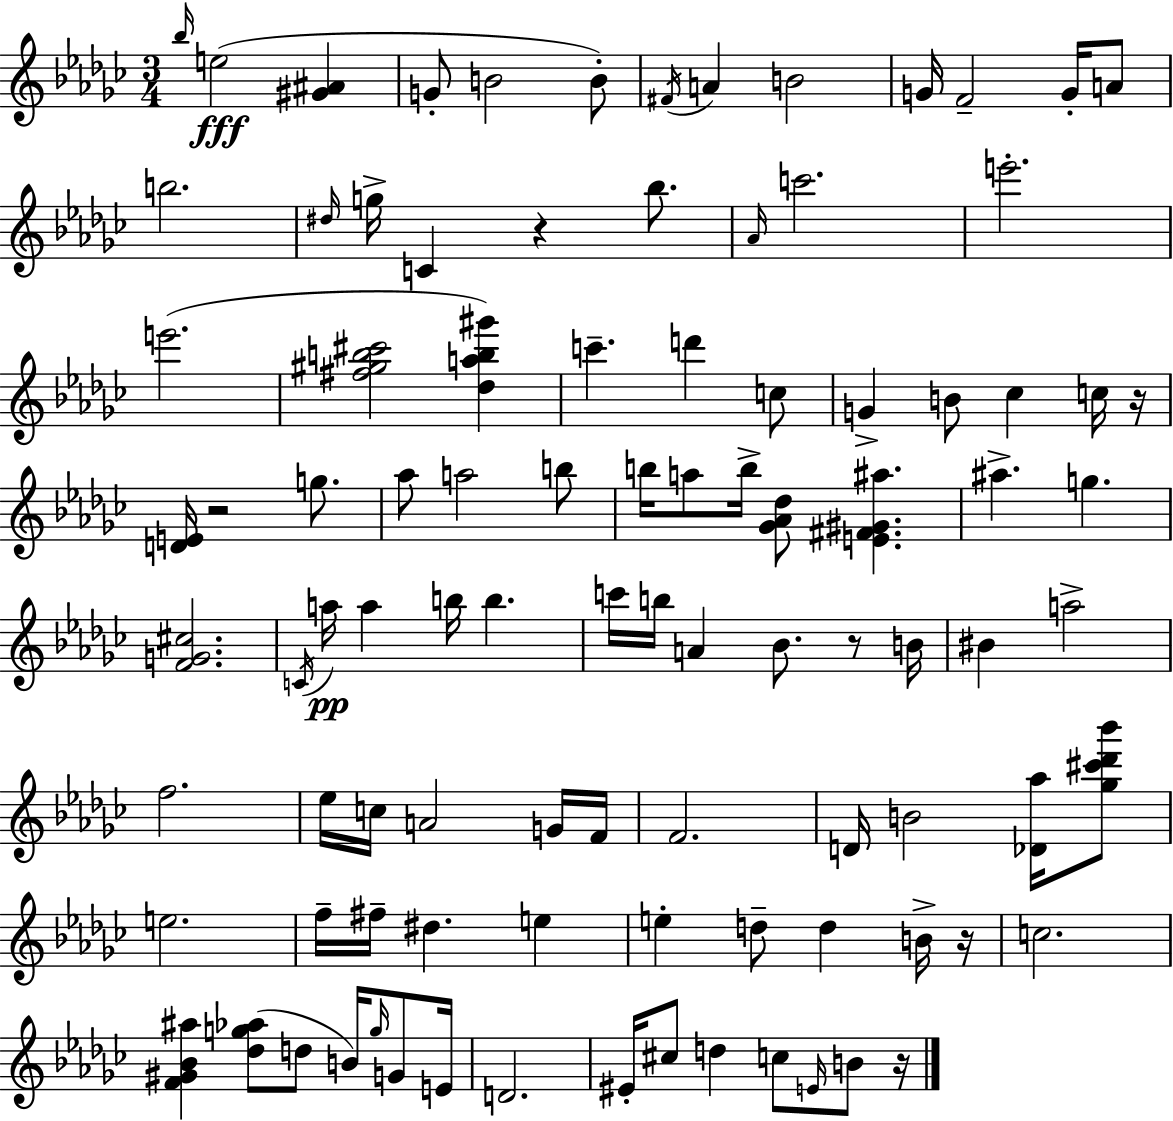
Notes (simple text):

{Bb5/s} E5/h [G#4,A#4]/q G4/e B4/h B4/e {F#4/s} A4/q B4/h G4/s F4/h G4/s A4/e B5/h. {D#5/s} G5/s C4/q R/q Bb5/e. {Ab4/s} C6/h. E6/h. E6/h. [F#5,G#5,B5,C#6]/h [Db5,A5,B5,G#6]/q C6/q. D6/q C5/e G4/q B4/e Cb5/q C5/s R/s [D4,E4]/s R/h G5/e. Ab5/e A5/h B5/e B5/s A5/e B5/s [Gb4,Ab4,Db5]/e [E4,F#4,G#4,A#5]/q. A#5/q. G5/q. [F4,G4,C#5]/h. {C4/s} A5/s A5/q B5/s B5/q. C6/s B5/s A4/q Bb4/e. R/e B4/s B#4/q A5/h F5/h. Eb5/s C5/s A4/h G4/s F4/s F4/h. D4/s B4/h [Db4,Ab5]/s [Gb5,C#6,Db6,Bb6]/e E5/h. F5/s F#5/s D#5/q. E5/q E5/q D5/e D5/q B4/s R/s C5/h. [F4,G#4,Bb4,A#5]/q [Db5,G5,Ab5]/e D5/e B4/s {G5/s} G4/e E4/s D4/h. E#4/s C#5/e D5/q C5/e {E4/s} B4/e R/s